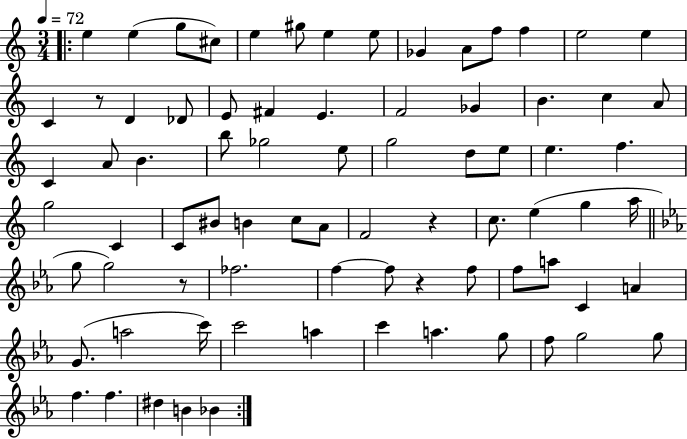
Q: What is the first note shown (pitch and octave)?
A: E5